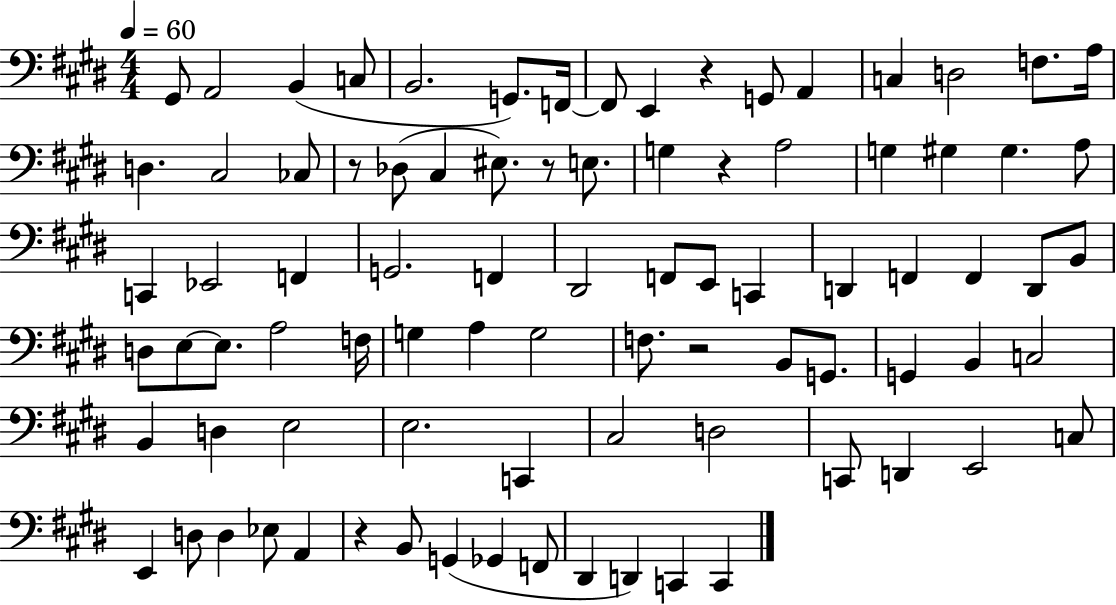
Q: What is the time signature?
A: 4/4